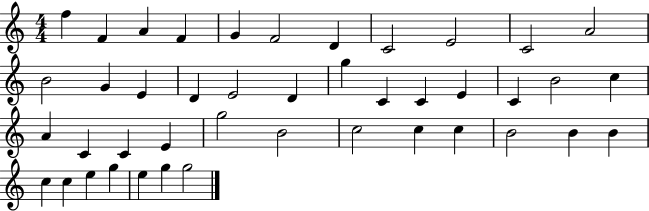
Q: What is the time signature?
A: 4/4